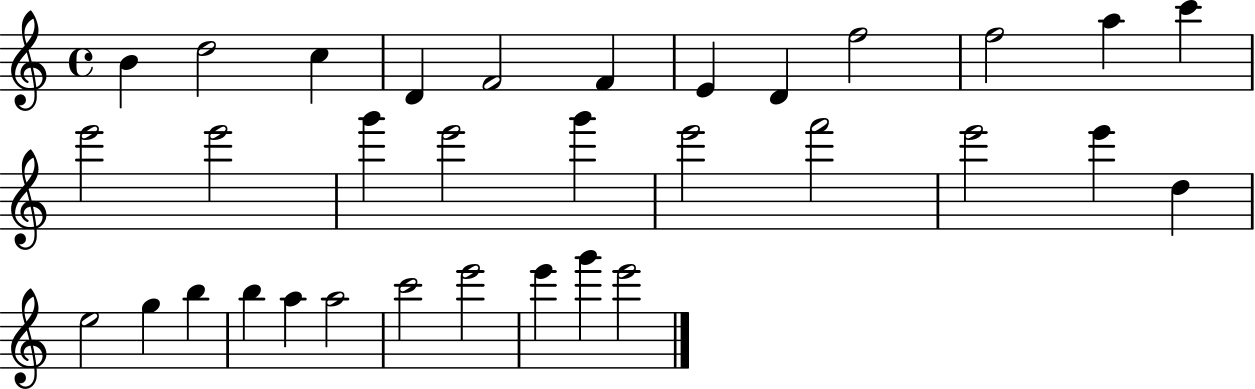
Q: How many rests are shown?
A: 0